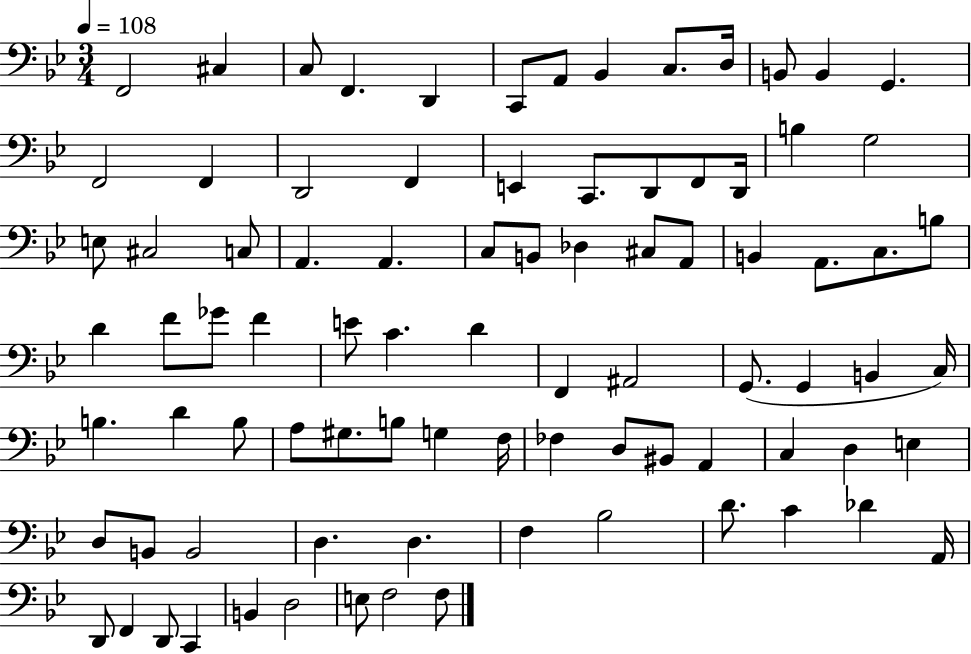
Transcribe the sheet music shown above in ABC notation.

X:1
T:
M:3/4
L:1/8
Q:1/4=108
K:Bb clef=bass
F,,4 ^C,2 | C, F,,3 D,,2 | C,, A,, B,,2 C,3/2 D,/2 | =B,, =B,,2 G,,3 |
F,,4 F,,2 | D,,4 F,,2 | =E,,2 C,,3/2 D,, F,, D,,/2 | =B,2 G,4 |
=E, ^C,4 =C, | A,,3 A,,3 | C, =B,, _D,2 ^C, A,, | =B,,2 A,,3/2 C,3/2 =B, |
D2 F _G F2 | =E C3 D2 | F,,2 ^A,,4 | (G,,3/2 G,,2 =B,,2 C,/2) |
=B,3 D2 =B, | A, ^G,3/2 =B, =G,2 F,/2 | _F,2 D, ^B,, A,,2 | C,2 D,2 =E,2 |
D, =B,, =B,,4 | D,3 D,3 | F,2 B,4 | D3/2 C2 _D2 A,,/2 |
D,, F,,2 D,, C,,2 | =B,,2 D,4 | =E, F,4 F, |]